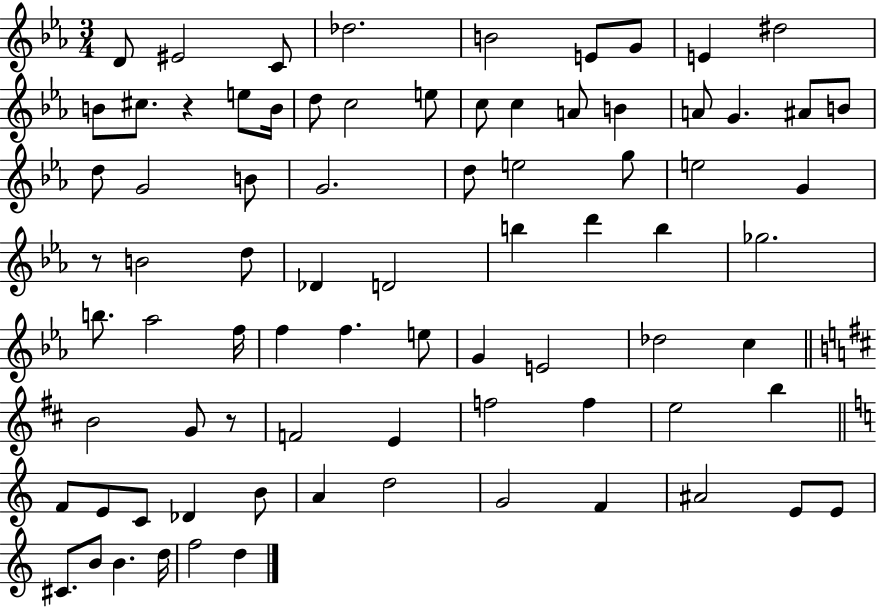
D4/e E#4/h C4/e Db5/h. B4/h E4/e G4/e E4/q D#5/h B4/e C#5/e. R/q E5/e B4/s D5/e C5/h E5/e C5/e C5/q A4/e B4/q A4/e G4/q. A#4/e B4/e D5/e G4/h B4/e G4/h. D5/e E5/h G5/e E5/h G4/q R/e B4/h D5/e Db4/q D4/h B5/q D6/q B5/q Gb5/h. B5/e. Ab5/h F5/s F5/q F5/q. E5/e G4/q E4/h Db5/h C5/q B4/h G4/e R/e F4/h E4/q F5/h F5/q E5/h B5/q F4/e E4/e C4/e Db4/q B4/e A4/q D5/h G4/h F4/q A#4/h E4/e E4/e C#4/e. B4/e B4/q. D5/s F5/h D5/q